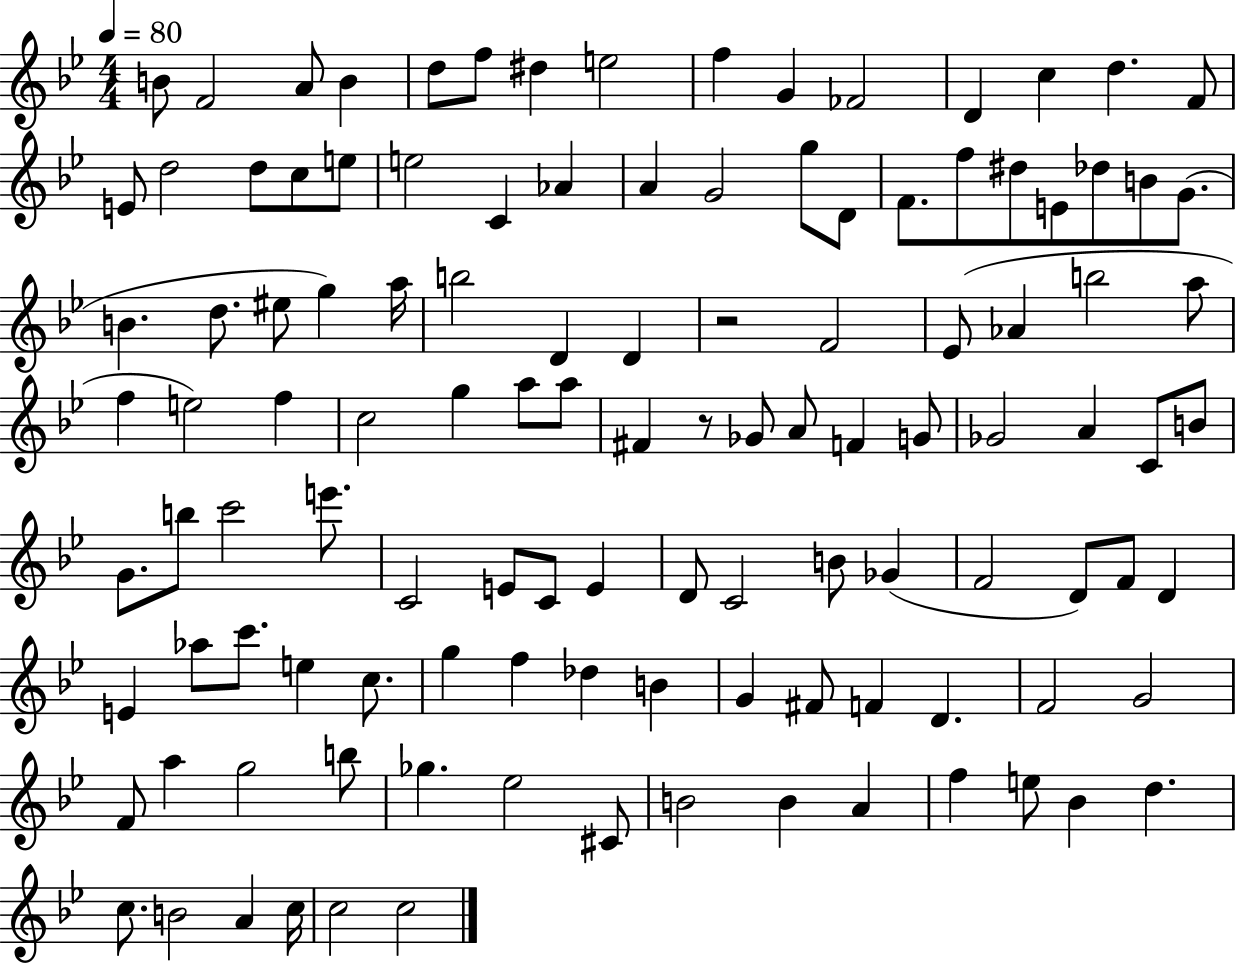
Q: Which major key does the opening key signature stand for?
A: Bb major